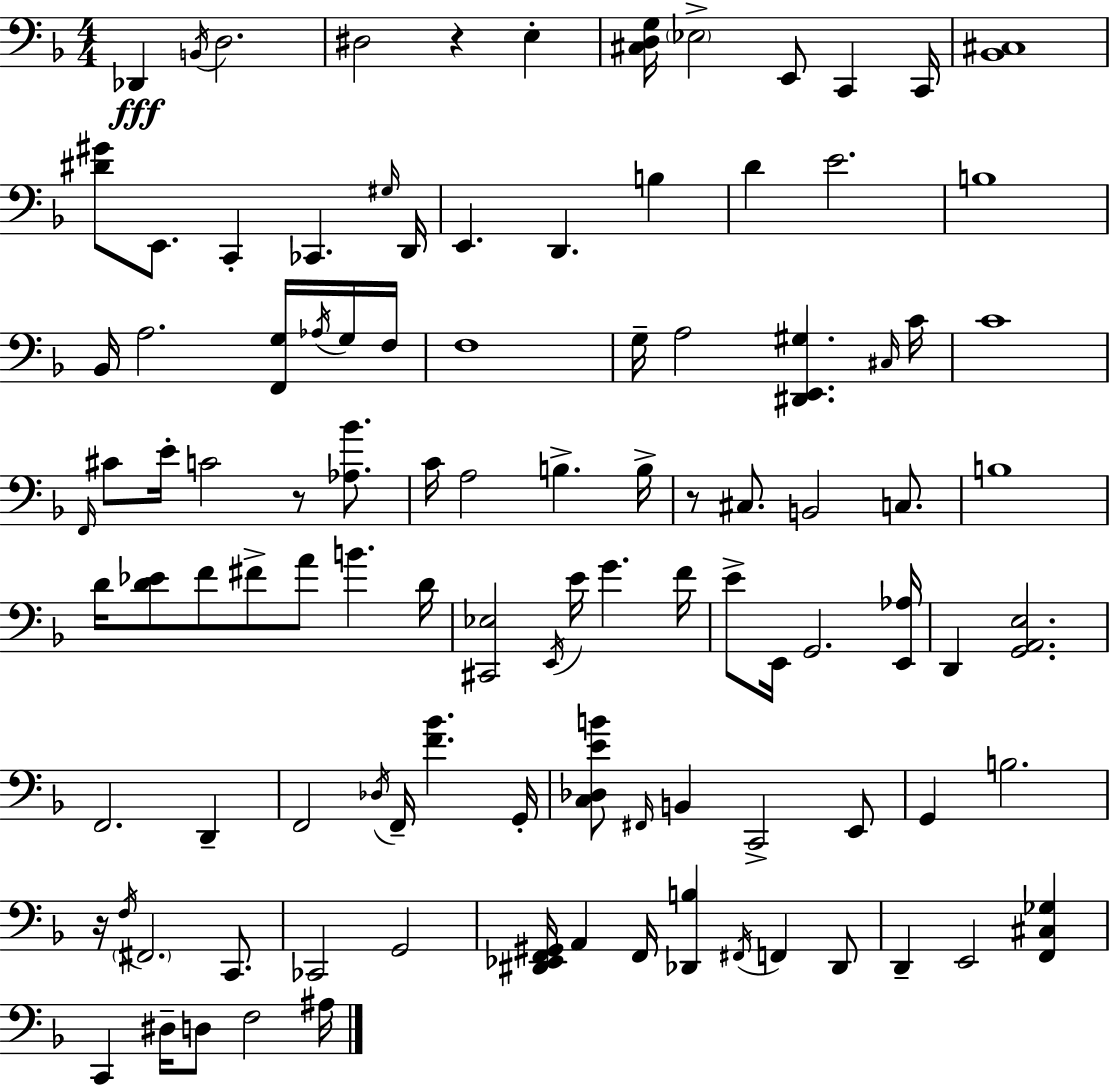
Db2/q {B2/s} D3/h. D#3/h R/q E3/q [C#3,D3,G3]/s Eb3/h E2/e C2/q C2/s [Bb2,C#3]/w [D#4,G#4]/e E2/e. C2/q Cb2/q. {G#3/s} D2/s E2/q. D2/q. B3/q D4/q E4/h. B3/w Bb2/s A3/h. [F2,G3]/s {Ab3/s} G3/s F3/s F3/w G3/s A3/h [D#2,E2,G#3]/q. {C#3/s} C4/s C4/w {F2/s} C#4/e E4/s C4/h R/e [Ab3,Bb4]/e. C4/s A3/h B3/q. B3/s R/e C#3/e. B2/h C3/e. B3/w D4/s [D4,Eb4]/e F4/e F#4/e A4/e B4/q. D4/s [C#2,Eb3]/h {E2/s} E4/s G4/q. F4/s E4/e E2/s G2/h. [E2,Ab3]/s D2/q [G2,A2,E3]/h. F2/h. D2/q F2/h {Db3/s} F2/s [F4,Bb4]/q. G2/s [C3,Db3,E4,B4]/e {F#2/s} B2/q C2/h E2/e G2/q B3/h. R/s {F3/s} F#2/h. C2/e. Cb2/h G2/h [D#2,Eb2,F2,G#2]/s A2/q F2/s [Db2,B3]/q {F#2/s} F2/q Db2/e D2/q E2/h [F2,C#3,Gb3]/q C2/q D#3/s D3/e F3/h A#3/s